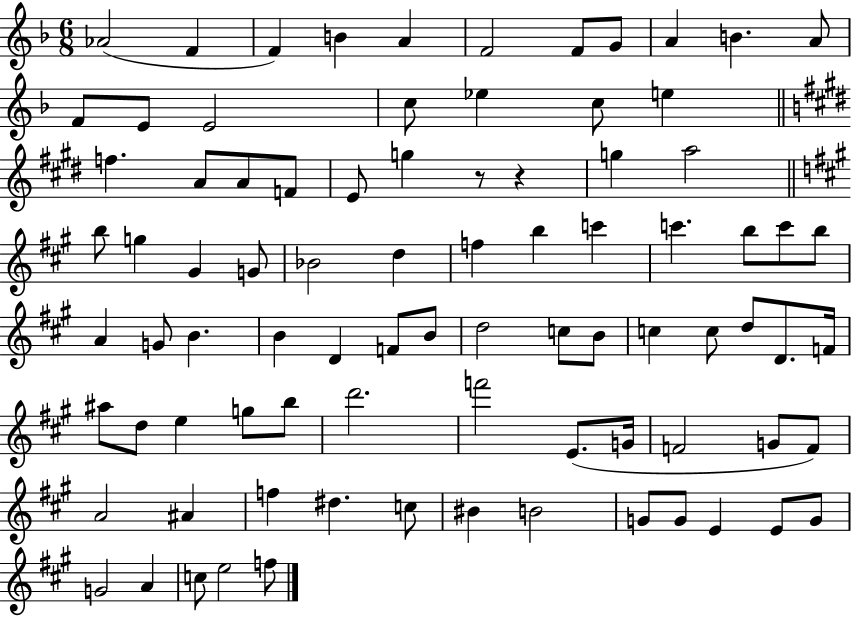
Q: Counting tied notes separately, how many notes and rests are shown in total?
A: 85